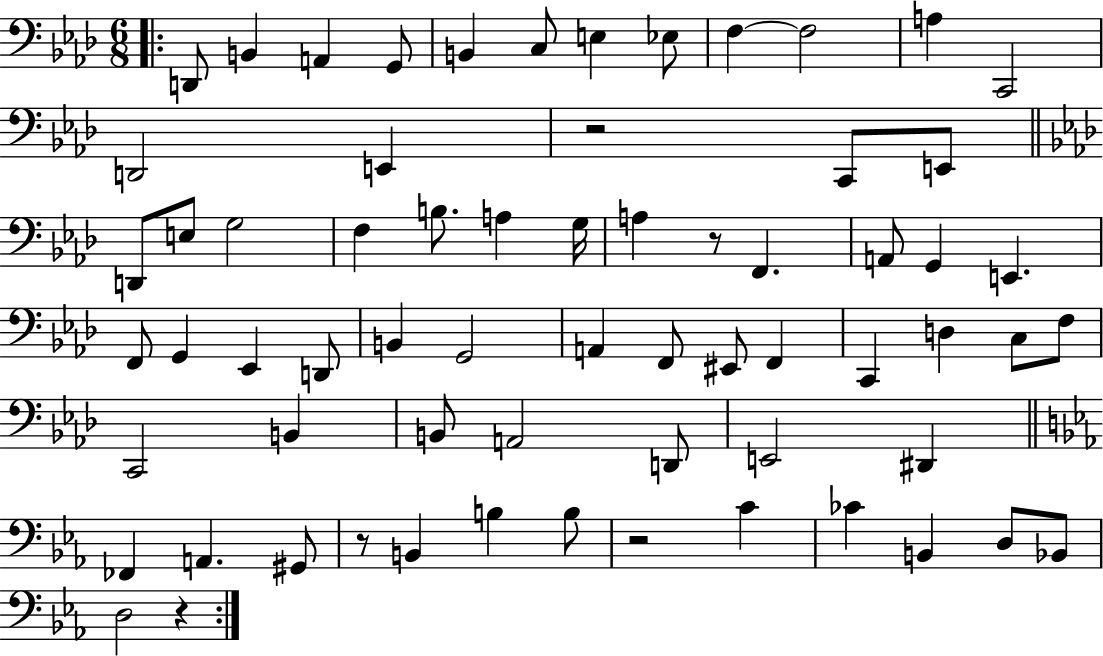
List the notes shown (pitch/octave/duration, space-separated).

D2/e B2/q A2/q G2/e B2/q C3/e E3/q Eb3/e F3/q F3/h A3/q C2/h D2/h E2/q R/h C2/e E2/e D2/e E3/e G3/h F3/q B3/e. A3/q G3/s A3/q R/e F2/q. A2/e G2/q E2/q. F2/e G2/q Eb2/q D2/e B2/q G2/h A2/q F2/e E#2/e F2/q C2/q D3/q C3/e F3/e C2/h B2/q B2/e A2/h D2/e E2/h D#2/q Fb2/q A2/q. G#2/e R/e B2/q B3/q B3/e R/h C4/q Cb4/q B2/q D3/e Bb2/e D3/h R/q